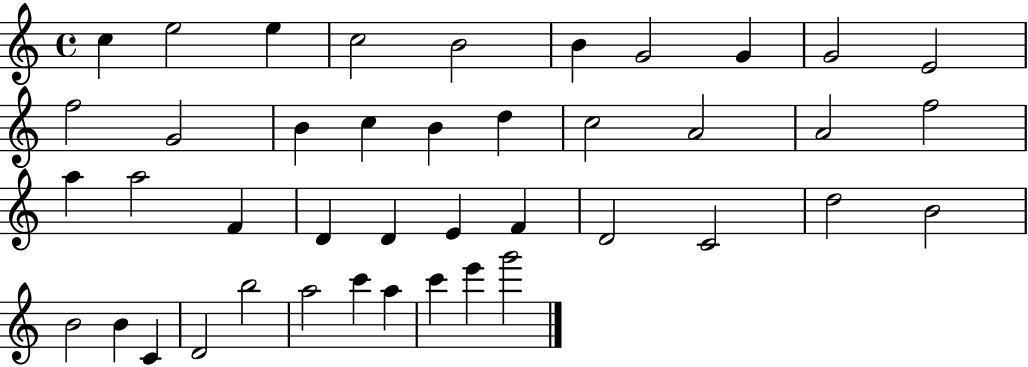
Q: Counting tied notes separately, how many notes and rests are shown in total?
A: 42